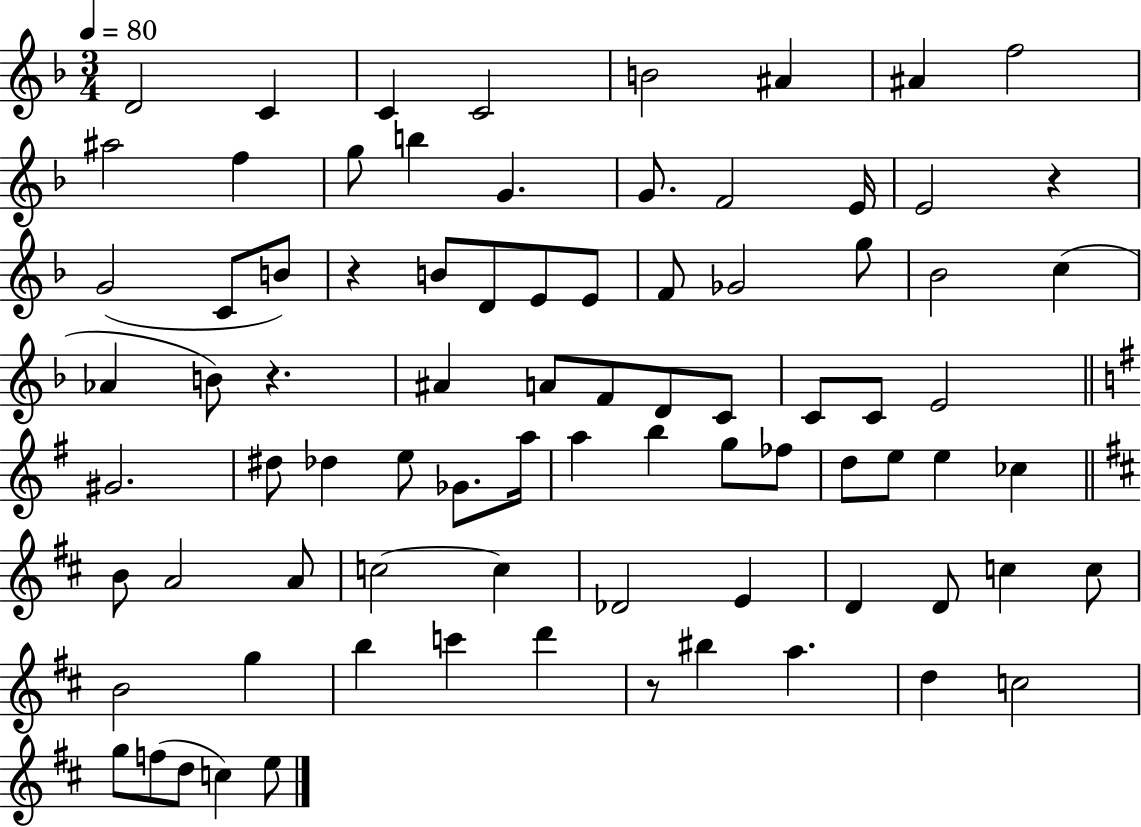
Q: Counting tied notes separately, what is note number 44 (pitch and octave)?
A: Gb4